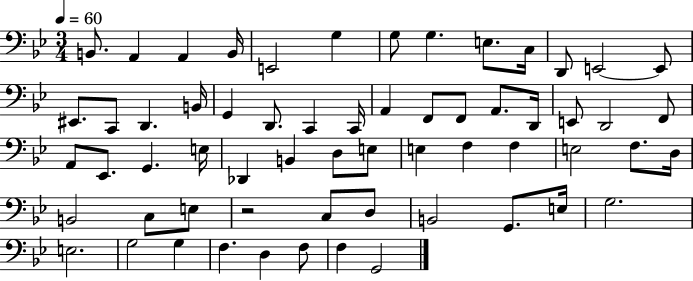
B2/e. A2/q A2/q B2/s E2/h G3/q G3/e G3/q. E3/e. C3/s D2/e E2/h E2/e E#2/e. C2/e D2/q. B2/s G2/q D2/e. C2/q C2/s A2/q F2/e F2/e A2/e. D2/s E2/e D2/h F2/e A2/e Eb2/e. G2/q. E3/s Db2/q B2/q D3/e E3/e E3/q F3/q F3/q E3/h F3/e. D3/s B2/h C3/e E3/e R/h C3/e D3/e B2/h G2/e. E3/s G3/h. E3/h. G3/h G3/q F3/q. D3/q F3/e F3/q G2/h